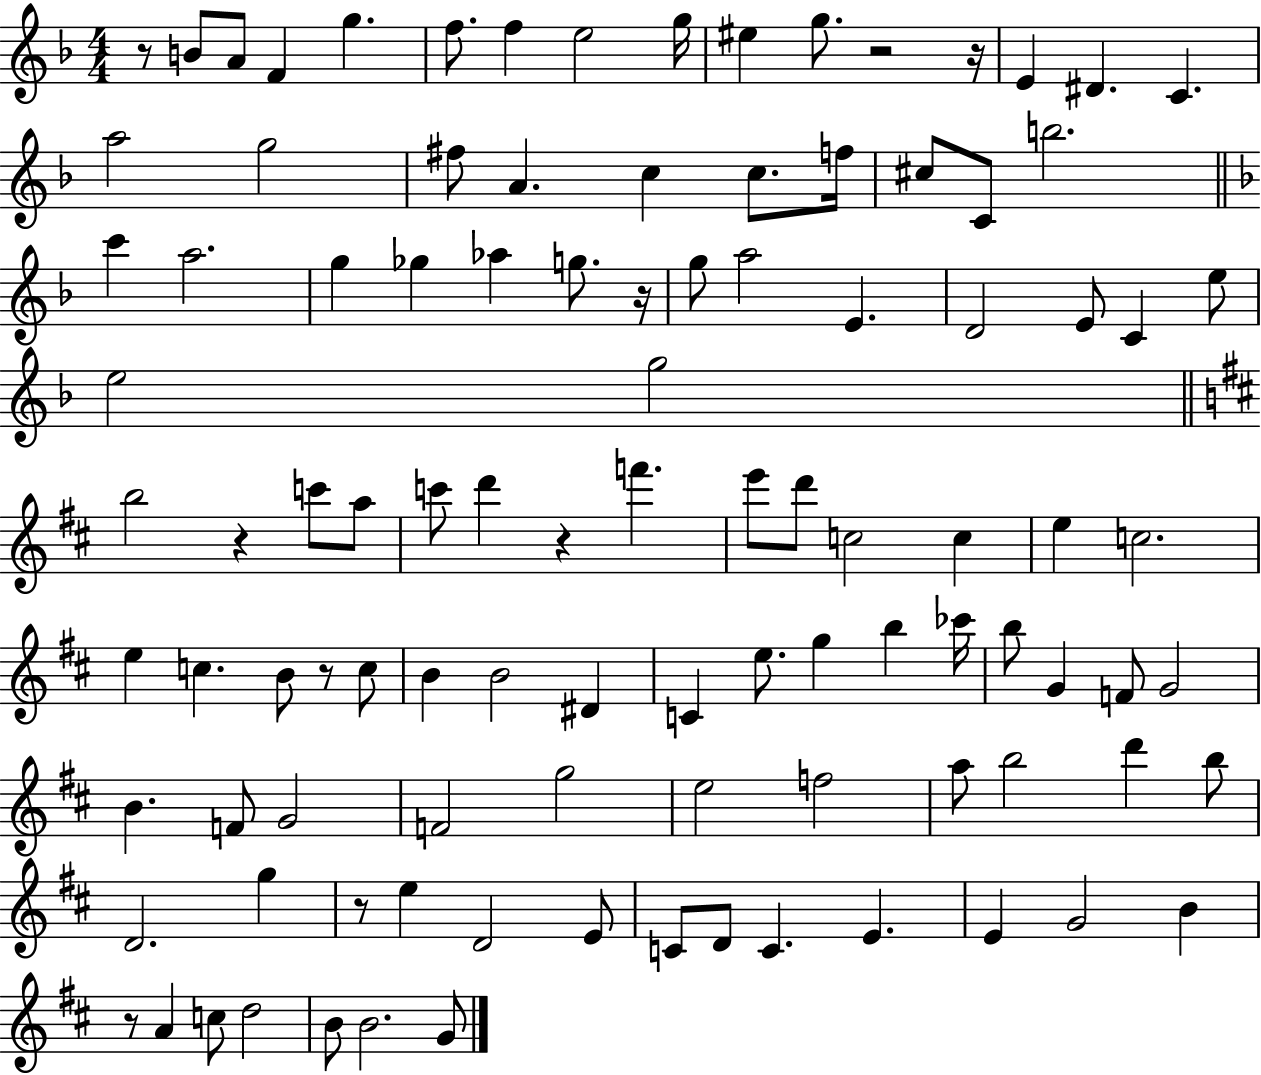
R/e B4/e A4/e F4/q G5/q. F5/e. F5/q E5/h G5/s E#5/q G5/e. R/h R/s E4/q D#4/q. C4/q. A5/h G5/h F#5/e A4/q. C5/q C5/e. F5/s C#5/e C4/e B5/h. C6/q A5/h. G5/q Gb5/q Ab5/q G5/e. R/s G5/e A5/h E4/q. D4/h E4/e C4/q E5/e E5/h G5/h B5/h R/q C6/e A5/e C6/e D6/q R/q F6/q. E6/e D6/e C5/h C5/q E5/q C5/h. E5/q C5/q. B4/e R/e C5/e B4/q B4/h D#4/q C4/q E5/e. G5/q B5/q Cb6/s B5/e G4/q F4/e G4/h B4/q. F4/e G4/h F4/h G5/h E5/h F5/h A5/e B5/h D6/q B5/e D4/h. G5/q R/e E5/q D4/h E4/e C4/e D4/e C4/q. E4/q. E4/q G4/h B4/q R/e A4/q C5/e D5/h B4/e B4/h. G4/e